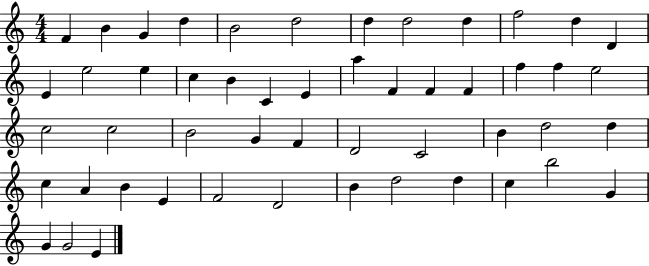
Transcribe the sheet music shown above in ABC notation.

X:1
T:
M:4/4
L:1/8
K:C
F2 B2 G2 d2 | B4 d4 | d2 d4 d2 | f4 d2 D2 |
E2 e4 e2 | c2 B2 C2 E2 | a2 F2 F2 F2 | f2 f2 e4 |
c4 c4 | B4 G2 F2 | D4 C4 | B2 d4 d2 |
c2 A2 B2 E2 | F4 D4 | B2 d4 d2 | c2 b4 G2 |
G2 G4 E2 |]